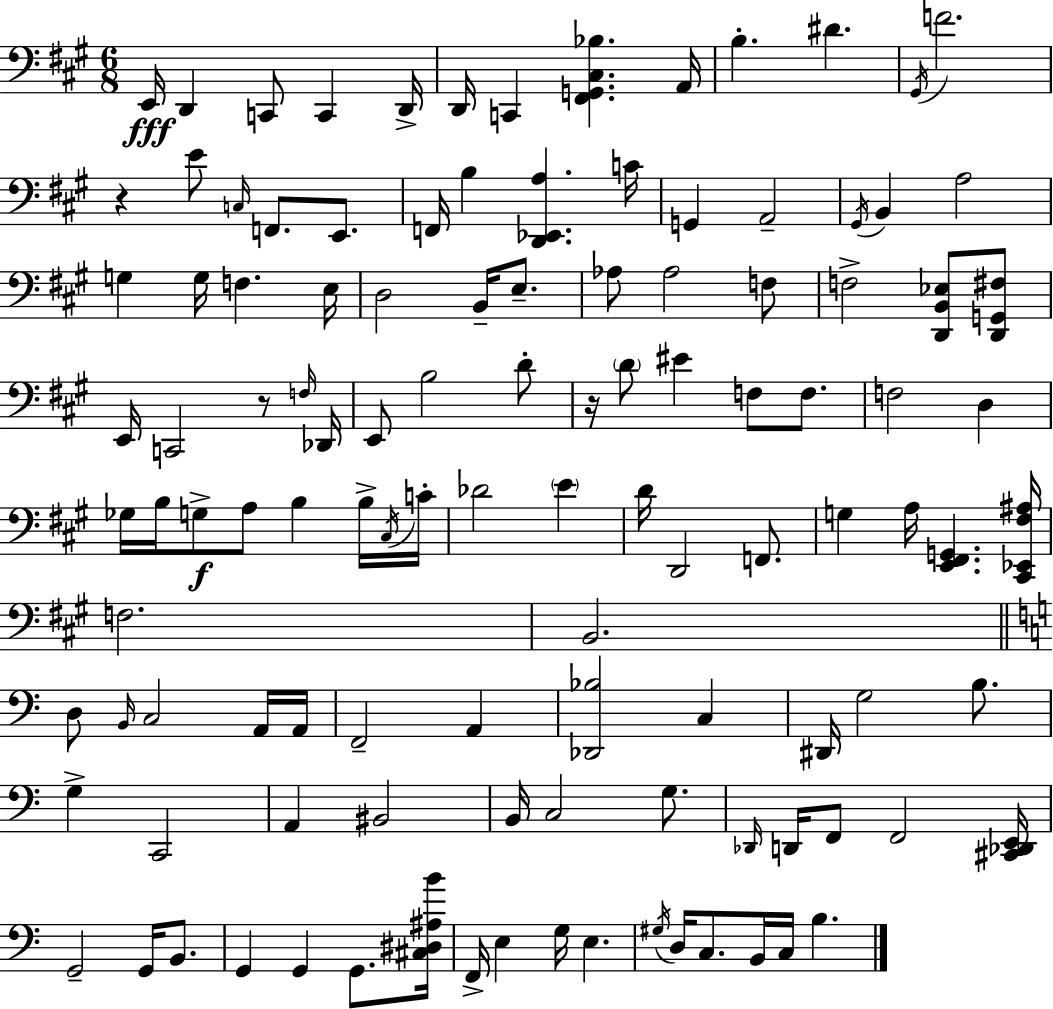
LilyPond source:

{
  \clef bass
  \numericTimeSignature
  \time 6/8
  \key a \major
  e,16\fff d,4 c,8 c,4 d,16-> | d,16 c,4 <fis, g, cis bes>4. a,16 | b4.-. dis'4. | \acciaccatura { gis,16 } f'2. | \break r4 e'8 \grace { c16 } f,8. e,8. | f,16 b4 <d, ees, a>4. c'16 | g,4 a,2-- | \acciaccatura { gis,16 } b,4 a2 | \break g4 g16 f4. e16 | d2 b,16-- e8.-- | aes8 aes2 f8 | f2-> <d, b, ees>8 <d, g, fis>8 | \break e,16 c,2 r8 \grace { f16 } des,16 | e,8 b2 d'8-. | r16 \parenthesize d'8 eis'4 f8 f8. | f2 d4 | \break ges16 b16 g8->\f a8 b4 b16-> \acciaccatura { cis16 } c'16-. | des'2 \parenthesize e'4 | d'16 d,2 f,8. | g4 a16 <e, fis, g,>4. <cis, ees, fis ais>16 | \break f2. | b,2. | \bar "||" \break \key a \minor d8 \grace { b,16 } c2 a,16 a,16 | f,2-- a,4 | <des, bes>2 c4 | dis,16 g2 b8. | \break g4-> c,2 | a,4 bis,2 | b,16 c2 g8. | \grace { des,16 } d,16 f,8 f,2 <cis, des, e,>16 | \break g,2-- g,16 b,8. | g,4 g,4 g,8. <cis dis ais b'>16 | f,16-> e4 g16 e4. | \acciaccatura { gis16 } d16 c8. b,16 c16 b4. | \break \bar "|."
}